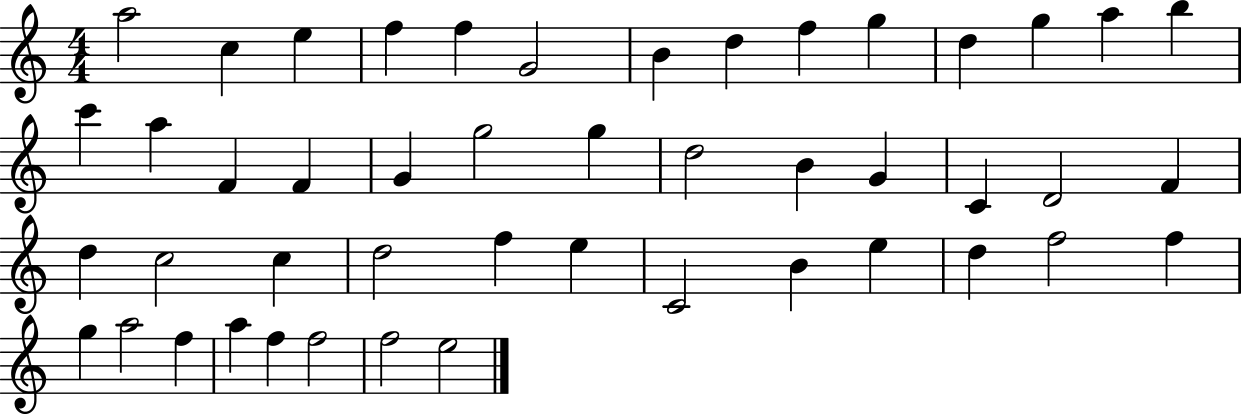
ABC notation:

X:1
T:
M:4/4
L:1/8
K:C
a4 c2 e2 | f2 f2 G4 | B2 d2 f2 g2 | d2 g2 a2 b2 |
c'2 a2 F2 F2 | G2 g4 g2 | d4 B2 G2 | C2 D4 F2 |
d2 c4 c2 | d4 f2 e2 | C4 B2 e2 | d2 f4 f2 |
g2 a4 f2 | a2 f2 f4 | f4 e4 |]